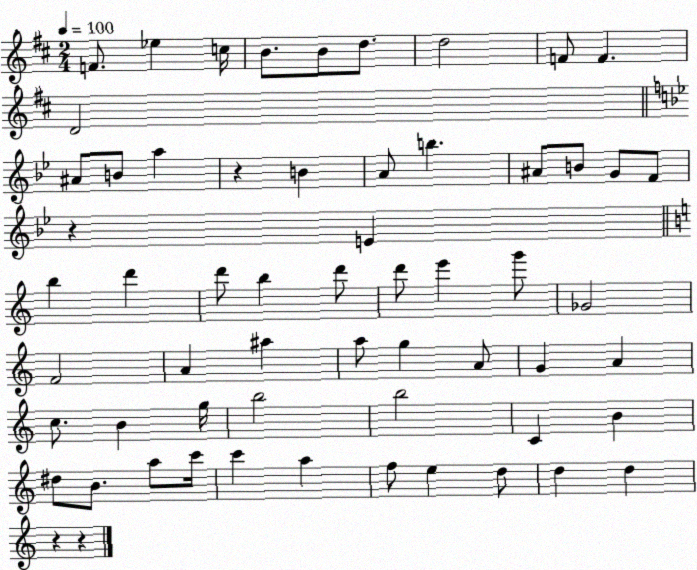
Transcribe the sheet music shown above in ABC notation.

X:1
T:
M:2/4
L:1/8
Q:1/4=100
K:D
=F3/2 _e2 =c/2 | B3/2 B d3/2 | d4 | =F =F3 |
D4 ||
K:Gm
^A =B =a2 | z2 =B2 | A =b3 | ^A =B G F |
z2 =E2 ||
K:Am
b2 d'2 | d' b2 d' | d' e'2 g' | _G4 |
F4 | A2 ^a2 | a g2 A | G2 A2 |
c3/2 B2 g/2 | b4 | b4 | C2 B2 |
^d B3/2 a c'/2 | c'2 a2 | f e2 d | d2 d2 |
z2 z2 |]